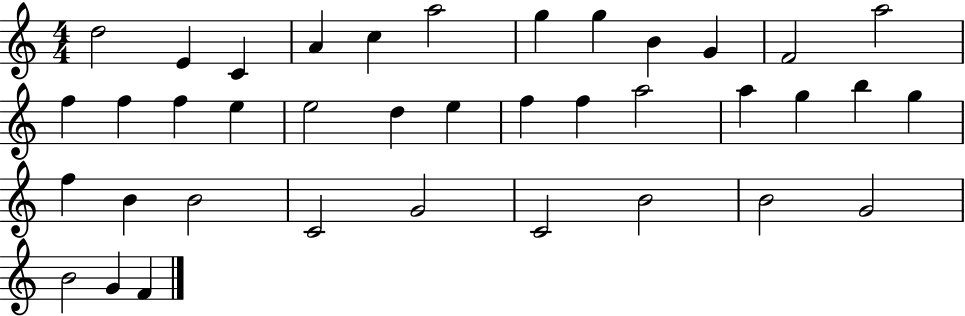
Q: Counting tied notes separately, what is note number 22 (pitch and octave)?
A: A5